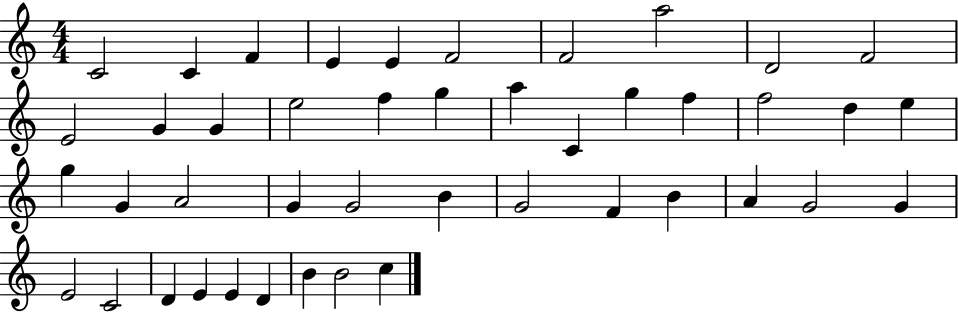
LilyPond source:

{
  \clef treble
  \numericTimeSignature
  \time 4/4
  \key c \major
  c'2 c'4 f'4 | e'4 e'4 f'2 | f'2 a''2 | d'2 f'2 | \break e'2 g'4 g'4 | e''2 f''4 g''4 | a''4 c'4 g''4 f''4 | f''2 d''4 e''4 | \break g''4 g'4 a'2 | g'4 g'2 b'4 | g'2 f'4 b'4 | a'4 g'2 g'4 | \break e'2 c'2 | d'4 e'4 e'4 d'4 | b'4 b'2 c''4 | \bar "|."
}